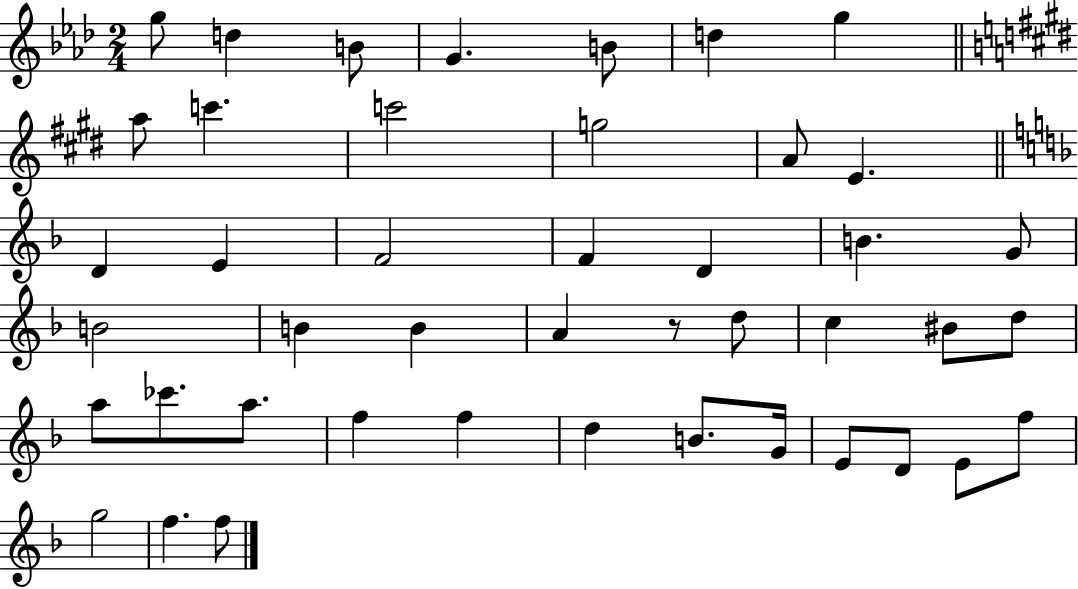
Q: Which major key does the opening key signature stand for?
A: Ab major